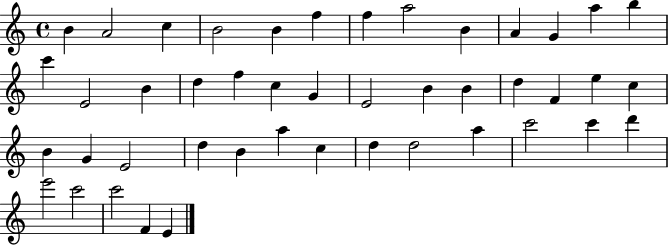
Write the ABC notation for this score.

X:1
T:
M:C
L:1/8
K:C
B2 A4 c2 | B4 B2 f2 | f2 a4 B2 | A2 G2 a2 b2 |
c'2 E4 B2 | d2 f2 c2 G2 | E4 B2 B2 | d2 F2 e2 c2 |
B2 G2 E4 | d2 B2 a2 c2 | d2 d4 a2 | c'4 c'2 d'2 |
e'4 c'4 | c'4 F2 E2 |]